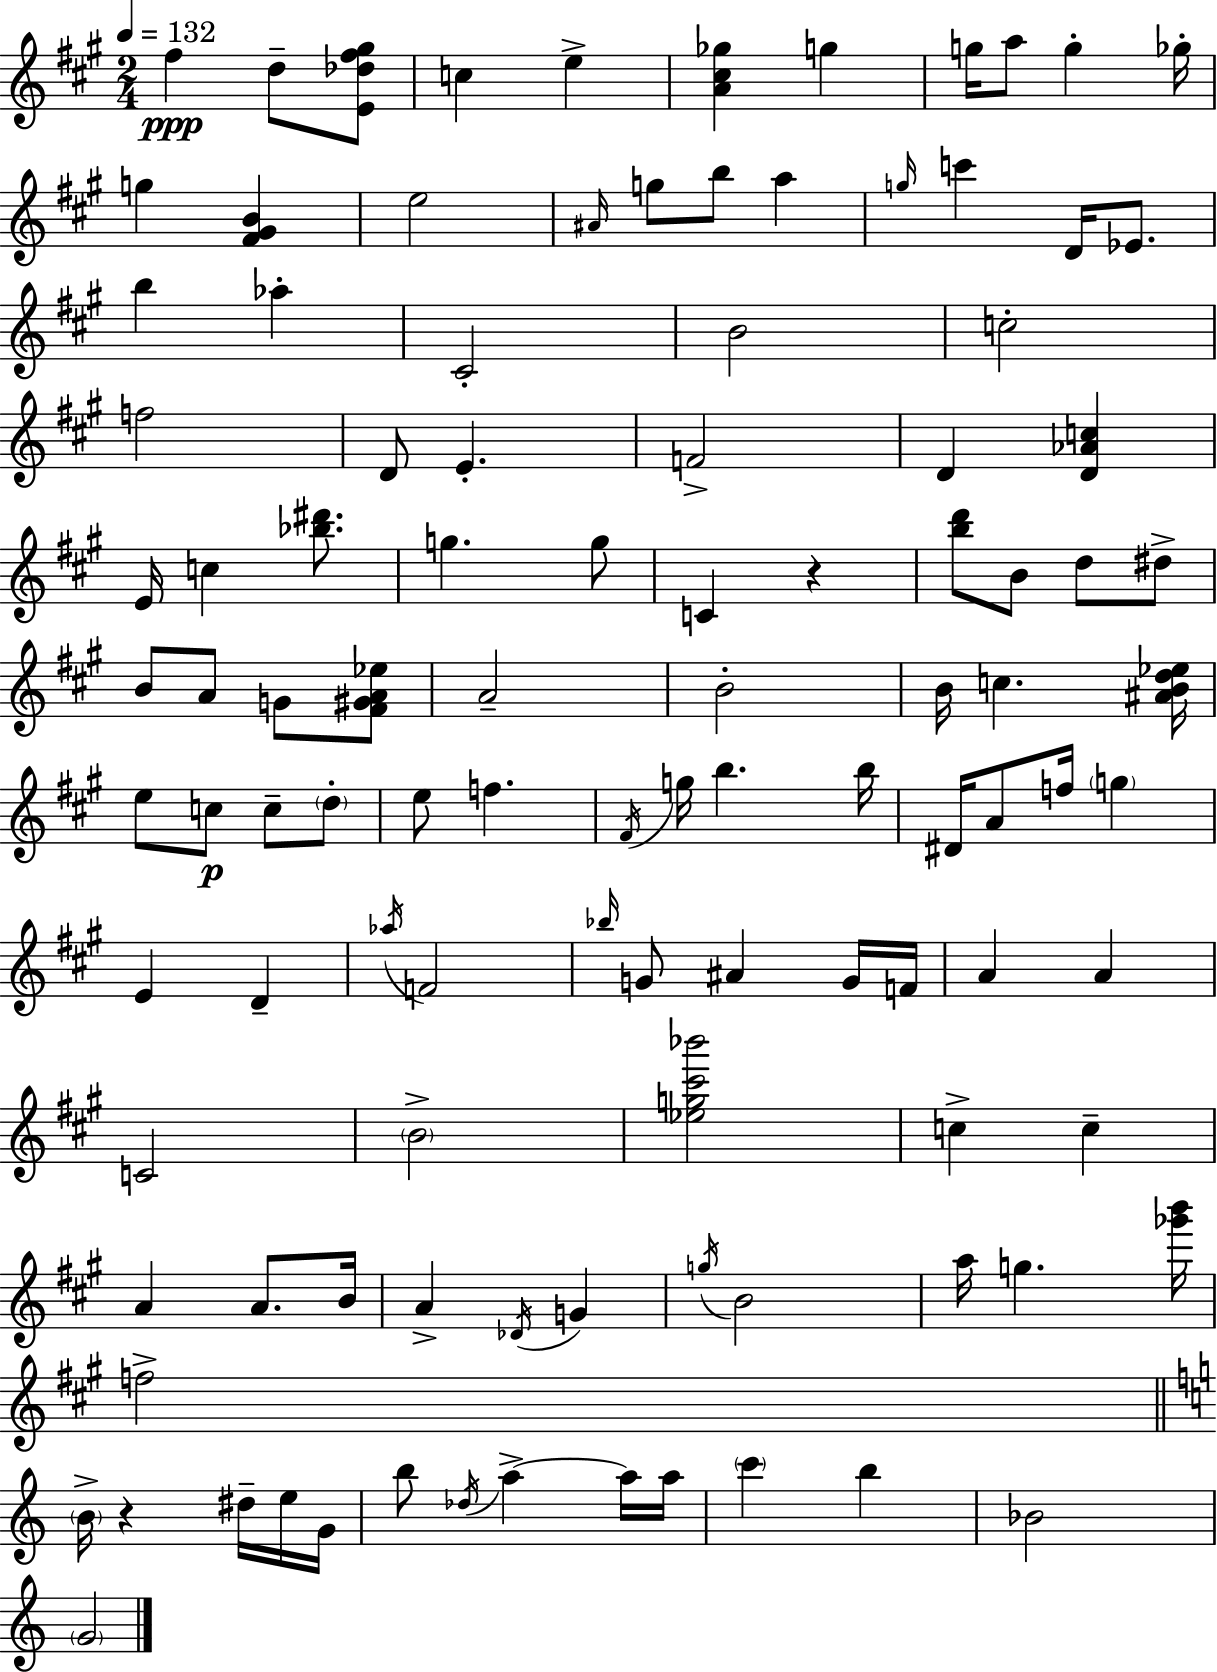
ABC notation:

X:1
T:
M:2/4
L:1/8
Q:1/4=132
K:A
!ppp!f2 !tenuto!d [E_dfg] | =c2 !accent!e2 | [Ac_g]2 =g2 | =g/2 a .=g2 ._g/2 |
=g2 [F^GB]2 | e4 | {^A/2} =g b =a2 | {=g/2} =c'2 D/2 _E3/2 |
b2 ._a2 | .C4 | B4 | .=c4 |
=f4 | D .E3 | !accent!=F4 | D2 [D_A=c]2 |
E/2 =c2 [_b^d']3/2 | =g3 =g | =C2 z2 | [bd'] B d !accent!^d |
B A =G [F^GA_e] | !tenuto!A4 | .B4 | B/2 =c3 [^ABd_e]/2 |
e !p!=c !tenuto!=c .d | e =f3 | {/F/2} =g/2 b3 b/2 | ^D/2 A =f/2 =g2 |
E2 !tenuto!D2 | {/_a/2} =F4 | {_b/2} =G ^A2 =G/2 =F/2 | A2 A2 |
=C4 | !accent!B4 | [_e=gc'_b']4 | !accent!=c2 !tenuto!=c2 |
A2 A3/2 B/2 | !accent!A2 {/_D/2} =G2 | {/=g/2} B4 | a/2 =g3 [_g'b']/2 |
!accent!=f4 ||
K:C
!accent!B/2 z2 !tenuto!^d/2 e/2 G/2 | b {/_d/2} !accent!a2- a/2 a/2 | c'2 b2 | _B4 |
G4 |]